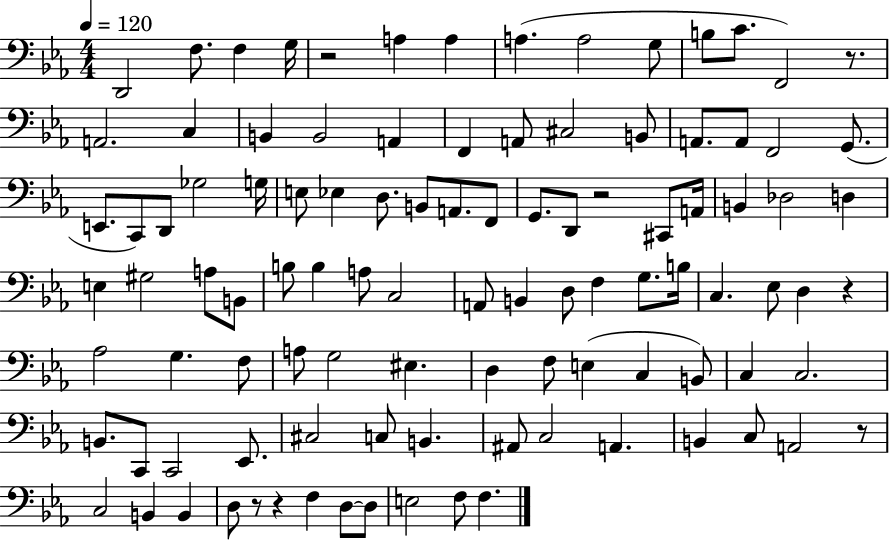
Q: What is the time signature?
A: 4/4